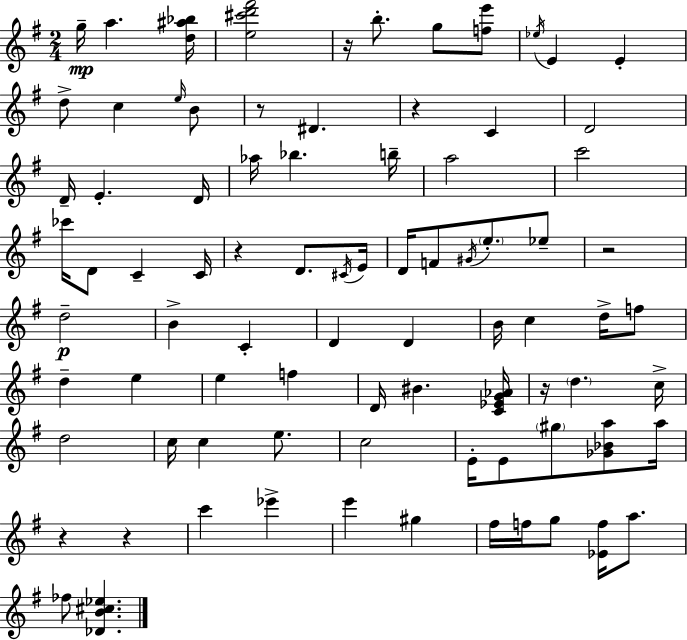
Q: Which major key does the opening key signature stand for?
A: G major